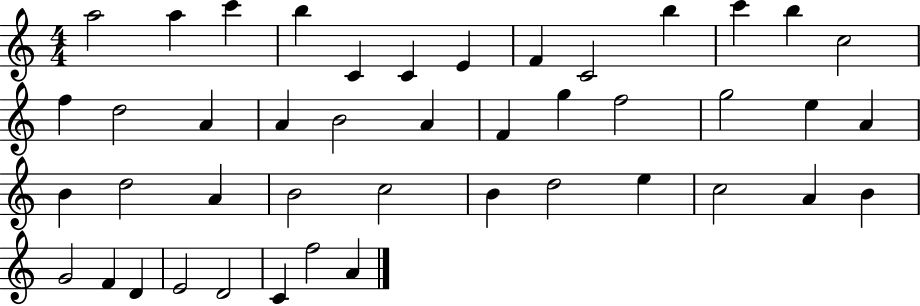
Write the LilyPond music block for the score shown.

{
  \clef treble
  \numericTimeSignature
  \time 4/4
  \key c \major
  a''2 a''4 c'''4 | b''4 c'4 c'4 e'4 | f'4 c'2 b''4 | c'''4 b''4 c''2 | \break f''4 d''2 a'4 | a'4 b'2 a'4 | f'4 g''4 f''2 | g''2 e''4 a'4 | \break b'4 d''2 a'4 | b'2 c''2 | b'4 d''2 e''4 | c''2 a'4 b'4 | \break g'2 f'4 d'4 | e'2 d'2 | c'4 f''2 a'4 | \bar "|."
}